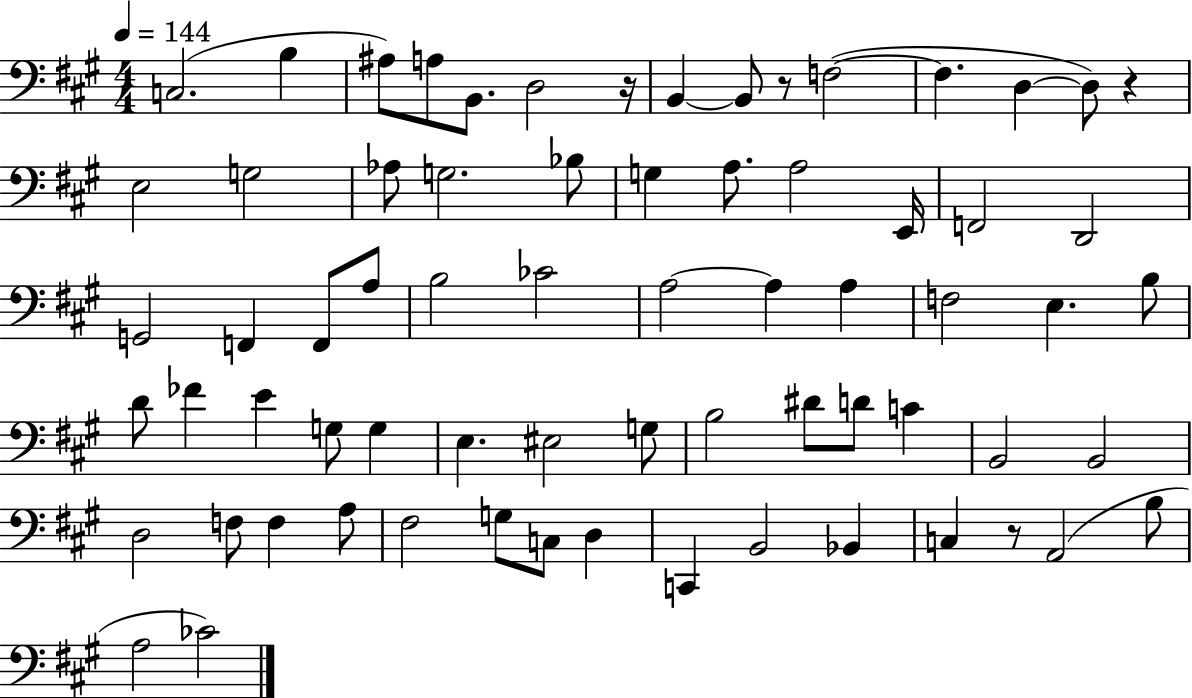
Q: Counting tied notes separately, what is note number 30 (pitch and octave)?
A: A3